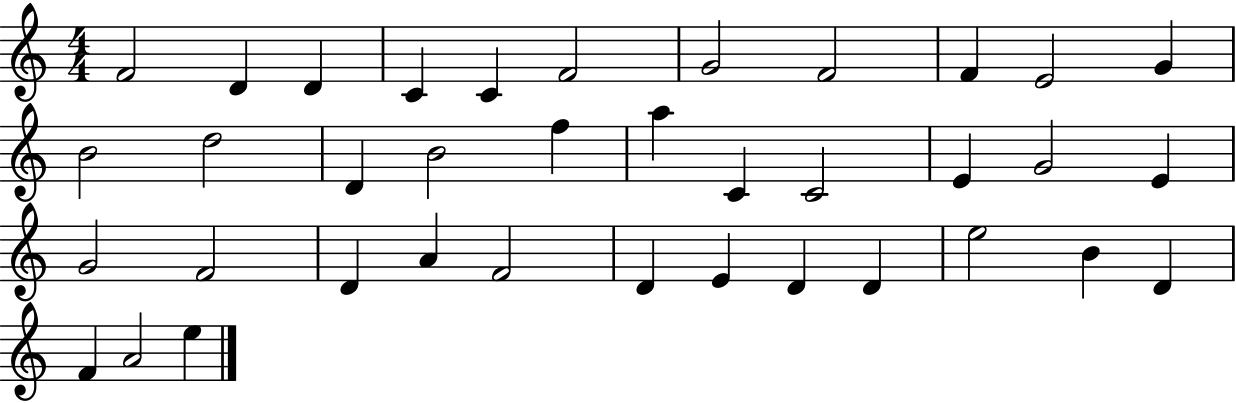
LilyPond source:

{
  \clef treble
  \numericTimeSignature
  \time 4/4
  \key c \major
  f'2 d'4 d'4 | c'4 c'4 f'2 | g'2 f'2 | f'4 e'2 g'4 | \break b'2 d''2 | d'4 b'2 f''4 | a''4 c'4 c'2 | e'4 g'2 e'4 | \break g'2 f'2 | d'4 a'4 f'2 | d'4 e'4 d'4 d'4 | e''2 b'4 d'4 | \break f'4 a'2 e''4 | \bar "|."
}